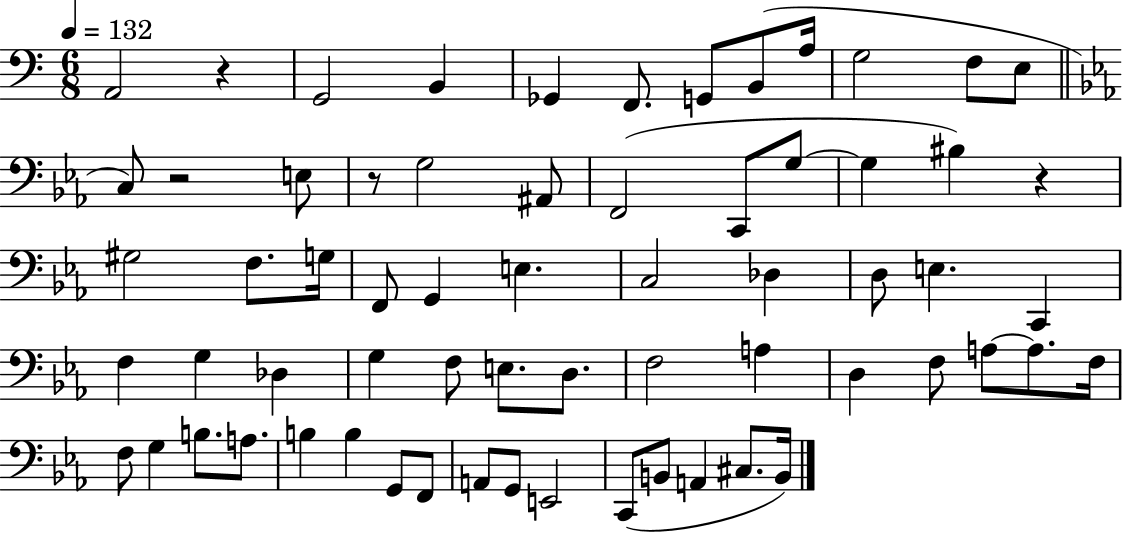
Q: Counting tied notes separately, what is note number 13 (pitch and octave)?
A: E3